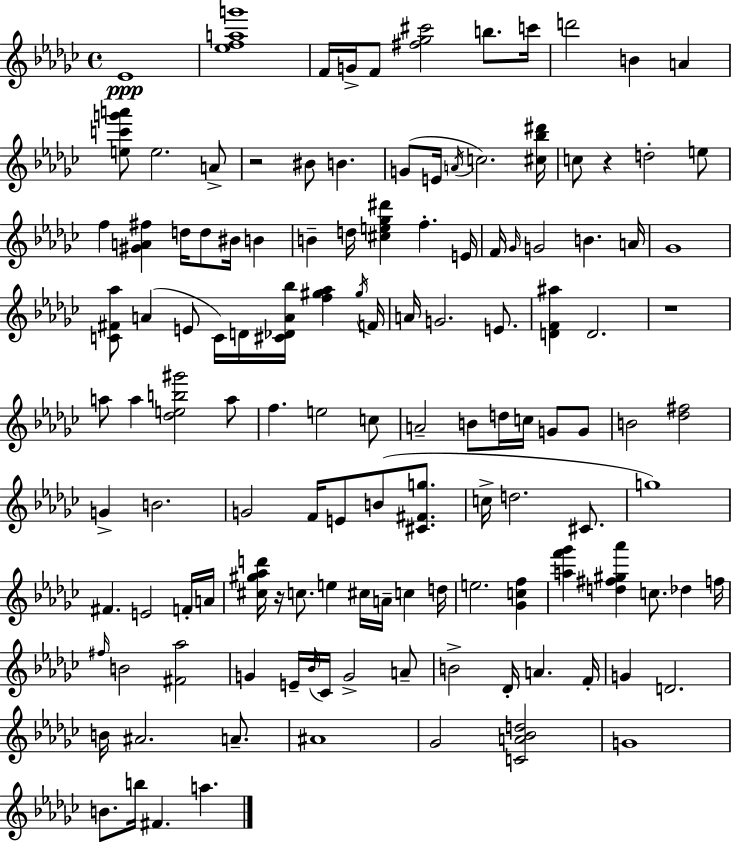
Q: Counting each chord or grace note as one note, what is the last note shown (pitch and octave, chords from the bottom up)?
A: A5